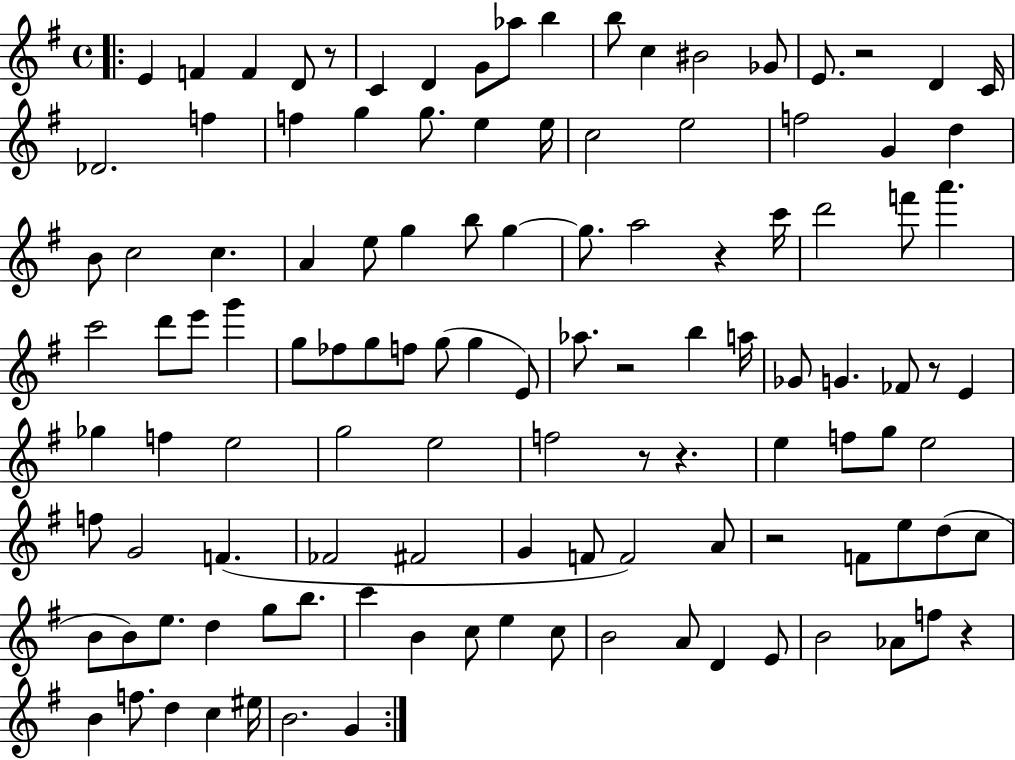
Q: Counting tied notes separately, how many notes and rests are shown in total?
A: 117